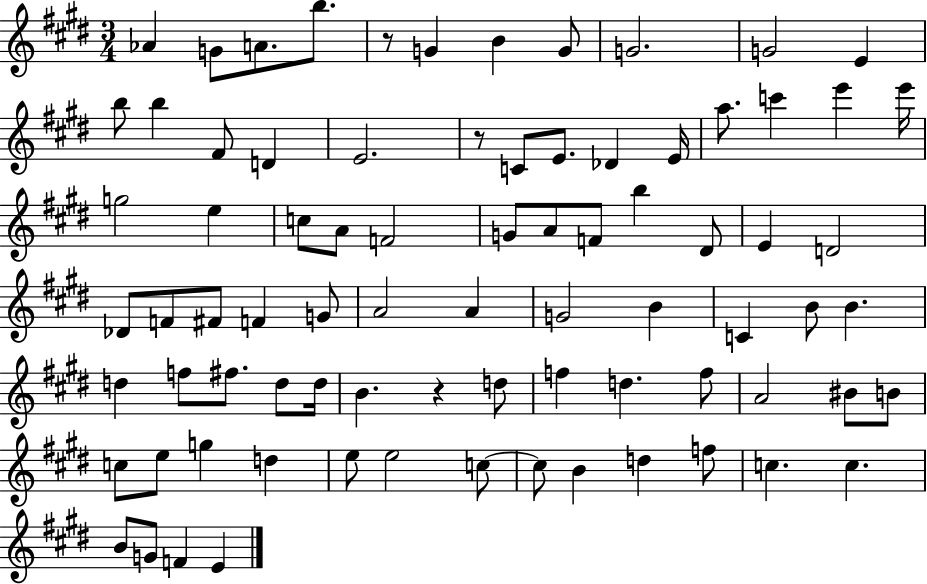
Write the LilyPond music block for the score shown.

{
  \clef treble
  \numericTimeSignature
  \time 3/4
  \key e \major
  aes'4 g'8 a'8. b''8. | r8 g'4 b'4 g'8 | g'2. | g'2 e'4 | \break b''8 b''4 fis'8 d'4 | e'2. | r8 c'8 e'8. des'4 e'16 | a''8. c'''4 e'''4 e'''16 | \break g''2 e''4 | c''8 a'8 f'2 | g'8 a'8 f'8 b''4 dis'8 | e'4 d'2 | \break des'8 f'8 fis'8 f'4 g'8 | a'2 a'4 | g'2 b'4 | c'4 b'8 b'4. | \break d''4 f''8 fis''8. d''8 d''16 | b'4. r4 d''8 | f''4 d''4. f''8 | a'2 bis'8 b'8 | \break c''8 e''8 g''4 d''4 | e''8 e''2 c''8~ | c''8 b'4 d''4 f''8 | c''4. c''4. | \break b'8 g'8 f'4 e'4 | \bar "|."
}